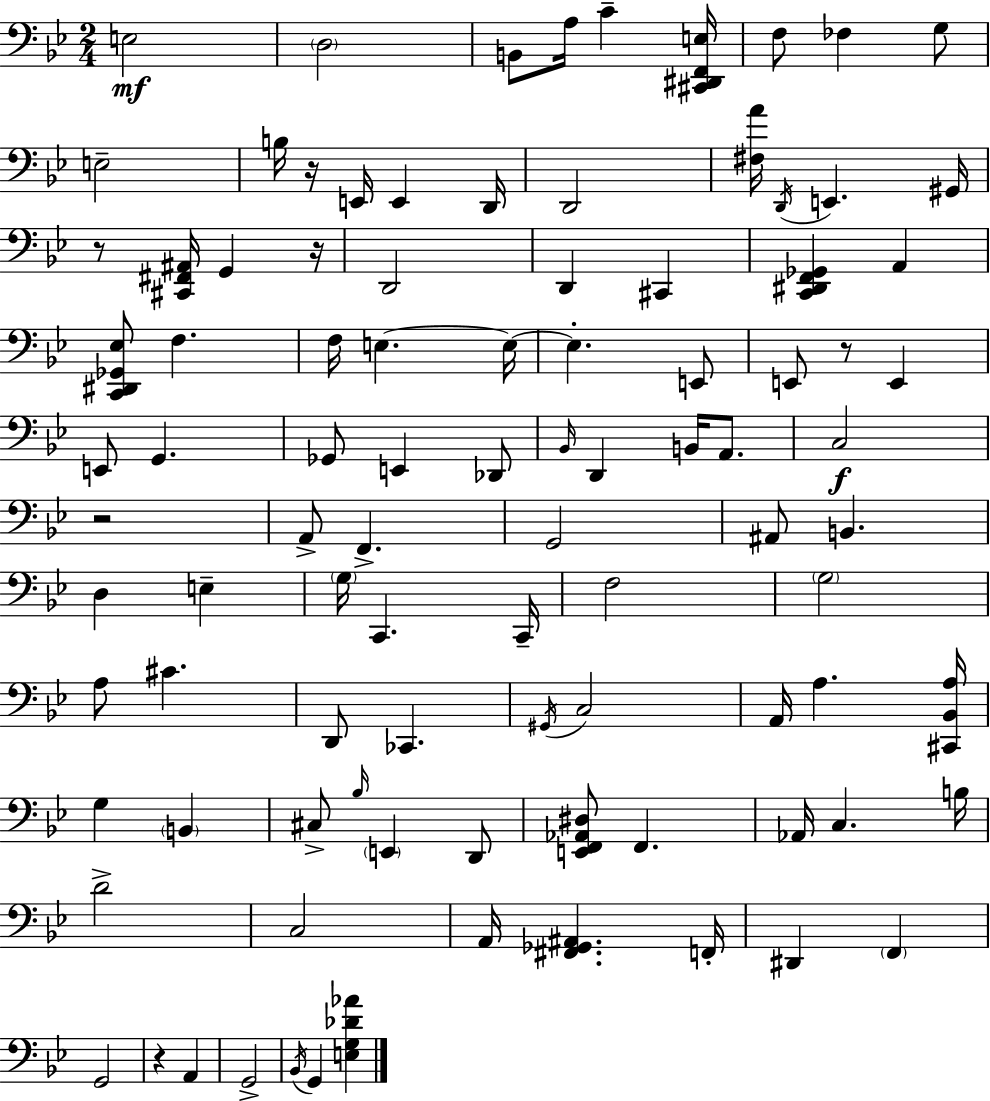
E3/h D3/h B2/e A3/s C4/q [C#2,D#2,F2,E3]/s F3/e Fb3/q G3/e E3/h B3/s R/s E2/s E2/q D2/s D2/h [F#3,A4]/s {D2/s} E2/q. G#2/s R/e [C#2,F#2,A#2]/s G2/q R/s D2/h D2/q C#2/q [C2,D#2,F2,Gb2]/q A2/q [C2,D#2,Gb2,Eb3]/e F3/q. F3/s E3/q. E3/s E3/q. E2/e E2/e R/e E2/q E2/e G2/q. Gb2/e E2/q Db2/e {Bb2/s} D2/q B2/s A2/e. C3/h R/h A2/e F2/q. G2/h A#2/e B2/q. D3/q E3/q G3/s C2/q. C2/s F3/h G3/h A3/e C#4/q. D2/e Cb2/q. {G#2/s} C3/h A2/s A3/q. [C#2,Bb2,A3]/s G3/q B2/q C#3/e {Bb3/s} E2/q D2/e [E2,F2,Ab2,D#3]/e F2/q. Ab2/s C3/q. B3/s D4/h C3/h A2/s [F#2,Gb2,A#2]/q. F2/s D#2/q F2/q G2/h R/q A2/q G2/h {Bb2/s} G2/q [E3,G3,Db4,Ab4]/q